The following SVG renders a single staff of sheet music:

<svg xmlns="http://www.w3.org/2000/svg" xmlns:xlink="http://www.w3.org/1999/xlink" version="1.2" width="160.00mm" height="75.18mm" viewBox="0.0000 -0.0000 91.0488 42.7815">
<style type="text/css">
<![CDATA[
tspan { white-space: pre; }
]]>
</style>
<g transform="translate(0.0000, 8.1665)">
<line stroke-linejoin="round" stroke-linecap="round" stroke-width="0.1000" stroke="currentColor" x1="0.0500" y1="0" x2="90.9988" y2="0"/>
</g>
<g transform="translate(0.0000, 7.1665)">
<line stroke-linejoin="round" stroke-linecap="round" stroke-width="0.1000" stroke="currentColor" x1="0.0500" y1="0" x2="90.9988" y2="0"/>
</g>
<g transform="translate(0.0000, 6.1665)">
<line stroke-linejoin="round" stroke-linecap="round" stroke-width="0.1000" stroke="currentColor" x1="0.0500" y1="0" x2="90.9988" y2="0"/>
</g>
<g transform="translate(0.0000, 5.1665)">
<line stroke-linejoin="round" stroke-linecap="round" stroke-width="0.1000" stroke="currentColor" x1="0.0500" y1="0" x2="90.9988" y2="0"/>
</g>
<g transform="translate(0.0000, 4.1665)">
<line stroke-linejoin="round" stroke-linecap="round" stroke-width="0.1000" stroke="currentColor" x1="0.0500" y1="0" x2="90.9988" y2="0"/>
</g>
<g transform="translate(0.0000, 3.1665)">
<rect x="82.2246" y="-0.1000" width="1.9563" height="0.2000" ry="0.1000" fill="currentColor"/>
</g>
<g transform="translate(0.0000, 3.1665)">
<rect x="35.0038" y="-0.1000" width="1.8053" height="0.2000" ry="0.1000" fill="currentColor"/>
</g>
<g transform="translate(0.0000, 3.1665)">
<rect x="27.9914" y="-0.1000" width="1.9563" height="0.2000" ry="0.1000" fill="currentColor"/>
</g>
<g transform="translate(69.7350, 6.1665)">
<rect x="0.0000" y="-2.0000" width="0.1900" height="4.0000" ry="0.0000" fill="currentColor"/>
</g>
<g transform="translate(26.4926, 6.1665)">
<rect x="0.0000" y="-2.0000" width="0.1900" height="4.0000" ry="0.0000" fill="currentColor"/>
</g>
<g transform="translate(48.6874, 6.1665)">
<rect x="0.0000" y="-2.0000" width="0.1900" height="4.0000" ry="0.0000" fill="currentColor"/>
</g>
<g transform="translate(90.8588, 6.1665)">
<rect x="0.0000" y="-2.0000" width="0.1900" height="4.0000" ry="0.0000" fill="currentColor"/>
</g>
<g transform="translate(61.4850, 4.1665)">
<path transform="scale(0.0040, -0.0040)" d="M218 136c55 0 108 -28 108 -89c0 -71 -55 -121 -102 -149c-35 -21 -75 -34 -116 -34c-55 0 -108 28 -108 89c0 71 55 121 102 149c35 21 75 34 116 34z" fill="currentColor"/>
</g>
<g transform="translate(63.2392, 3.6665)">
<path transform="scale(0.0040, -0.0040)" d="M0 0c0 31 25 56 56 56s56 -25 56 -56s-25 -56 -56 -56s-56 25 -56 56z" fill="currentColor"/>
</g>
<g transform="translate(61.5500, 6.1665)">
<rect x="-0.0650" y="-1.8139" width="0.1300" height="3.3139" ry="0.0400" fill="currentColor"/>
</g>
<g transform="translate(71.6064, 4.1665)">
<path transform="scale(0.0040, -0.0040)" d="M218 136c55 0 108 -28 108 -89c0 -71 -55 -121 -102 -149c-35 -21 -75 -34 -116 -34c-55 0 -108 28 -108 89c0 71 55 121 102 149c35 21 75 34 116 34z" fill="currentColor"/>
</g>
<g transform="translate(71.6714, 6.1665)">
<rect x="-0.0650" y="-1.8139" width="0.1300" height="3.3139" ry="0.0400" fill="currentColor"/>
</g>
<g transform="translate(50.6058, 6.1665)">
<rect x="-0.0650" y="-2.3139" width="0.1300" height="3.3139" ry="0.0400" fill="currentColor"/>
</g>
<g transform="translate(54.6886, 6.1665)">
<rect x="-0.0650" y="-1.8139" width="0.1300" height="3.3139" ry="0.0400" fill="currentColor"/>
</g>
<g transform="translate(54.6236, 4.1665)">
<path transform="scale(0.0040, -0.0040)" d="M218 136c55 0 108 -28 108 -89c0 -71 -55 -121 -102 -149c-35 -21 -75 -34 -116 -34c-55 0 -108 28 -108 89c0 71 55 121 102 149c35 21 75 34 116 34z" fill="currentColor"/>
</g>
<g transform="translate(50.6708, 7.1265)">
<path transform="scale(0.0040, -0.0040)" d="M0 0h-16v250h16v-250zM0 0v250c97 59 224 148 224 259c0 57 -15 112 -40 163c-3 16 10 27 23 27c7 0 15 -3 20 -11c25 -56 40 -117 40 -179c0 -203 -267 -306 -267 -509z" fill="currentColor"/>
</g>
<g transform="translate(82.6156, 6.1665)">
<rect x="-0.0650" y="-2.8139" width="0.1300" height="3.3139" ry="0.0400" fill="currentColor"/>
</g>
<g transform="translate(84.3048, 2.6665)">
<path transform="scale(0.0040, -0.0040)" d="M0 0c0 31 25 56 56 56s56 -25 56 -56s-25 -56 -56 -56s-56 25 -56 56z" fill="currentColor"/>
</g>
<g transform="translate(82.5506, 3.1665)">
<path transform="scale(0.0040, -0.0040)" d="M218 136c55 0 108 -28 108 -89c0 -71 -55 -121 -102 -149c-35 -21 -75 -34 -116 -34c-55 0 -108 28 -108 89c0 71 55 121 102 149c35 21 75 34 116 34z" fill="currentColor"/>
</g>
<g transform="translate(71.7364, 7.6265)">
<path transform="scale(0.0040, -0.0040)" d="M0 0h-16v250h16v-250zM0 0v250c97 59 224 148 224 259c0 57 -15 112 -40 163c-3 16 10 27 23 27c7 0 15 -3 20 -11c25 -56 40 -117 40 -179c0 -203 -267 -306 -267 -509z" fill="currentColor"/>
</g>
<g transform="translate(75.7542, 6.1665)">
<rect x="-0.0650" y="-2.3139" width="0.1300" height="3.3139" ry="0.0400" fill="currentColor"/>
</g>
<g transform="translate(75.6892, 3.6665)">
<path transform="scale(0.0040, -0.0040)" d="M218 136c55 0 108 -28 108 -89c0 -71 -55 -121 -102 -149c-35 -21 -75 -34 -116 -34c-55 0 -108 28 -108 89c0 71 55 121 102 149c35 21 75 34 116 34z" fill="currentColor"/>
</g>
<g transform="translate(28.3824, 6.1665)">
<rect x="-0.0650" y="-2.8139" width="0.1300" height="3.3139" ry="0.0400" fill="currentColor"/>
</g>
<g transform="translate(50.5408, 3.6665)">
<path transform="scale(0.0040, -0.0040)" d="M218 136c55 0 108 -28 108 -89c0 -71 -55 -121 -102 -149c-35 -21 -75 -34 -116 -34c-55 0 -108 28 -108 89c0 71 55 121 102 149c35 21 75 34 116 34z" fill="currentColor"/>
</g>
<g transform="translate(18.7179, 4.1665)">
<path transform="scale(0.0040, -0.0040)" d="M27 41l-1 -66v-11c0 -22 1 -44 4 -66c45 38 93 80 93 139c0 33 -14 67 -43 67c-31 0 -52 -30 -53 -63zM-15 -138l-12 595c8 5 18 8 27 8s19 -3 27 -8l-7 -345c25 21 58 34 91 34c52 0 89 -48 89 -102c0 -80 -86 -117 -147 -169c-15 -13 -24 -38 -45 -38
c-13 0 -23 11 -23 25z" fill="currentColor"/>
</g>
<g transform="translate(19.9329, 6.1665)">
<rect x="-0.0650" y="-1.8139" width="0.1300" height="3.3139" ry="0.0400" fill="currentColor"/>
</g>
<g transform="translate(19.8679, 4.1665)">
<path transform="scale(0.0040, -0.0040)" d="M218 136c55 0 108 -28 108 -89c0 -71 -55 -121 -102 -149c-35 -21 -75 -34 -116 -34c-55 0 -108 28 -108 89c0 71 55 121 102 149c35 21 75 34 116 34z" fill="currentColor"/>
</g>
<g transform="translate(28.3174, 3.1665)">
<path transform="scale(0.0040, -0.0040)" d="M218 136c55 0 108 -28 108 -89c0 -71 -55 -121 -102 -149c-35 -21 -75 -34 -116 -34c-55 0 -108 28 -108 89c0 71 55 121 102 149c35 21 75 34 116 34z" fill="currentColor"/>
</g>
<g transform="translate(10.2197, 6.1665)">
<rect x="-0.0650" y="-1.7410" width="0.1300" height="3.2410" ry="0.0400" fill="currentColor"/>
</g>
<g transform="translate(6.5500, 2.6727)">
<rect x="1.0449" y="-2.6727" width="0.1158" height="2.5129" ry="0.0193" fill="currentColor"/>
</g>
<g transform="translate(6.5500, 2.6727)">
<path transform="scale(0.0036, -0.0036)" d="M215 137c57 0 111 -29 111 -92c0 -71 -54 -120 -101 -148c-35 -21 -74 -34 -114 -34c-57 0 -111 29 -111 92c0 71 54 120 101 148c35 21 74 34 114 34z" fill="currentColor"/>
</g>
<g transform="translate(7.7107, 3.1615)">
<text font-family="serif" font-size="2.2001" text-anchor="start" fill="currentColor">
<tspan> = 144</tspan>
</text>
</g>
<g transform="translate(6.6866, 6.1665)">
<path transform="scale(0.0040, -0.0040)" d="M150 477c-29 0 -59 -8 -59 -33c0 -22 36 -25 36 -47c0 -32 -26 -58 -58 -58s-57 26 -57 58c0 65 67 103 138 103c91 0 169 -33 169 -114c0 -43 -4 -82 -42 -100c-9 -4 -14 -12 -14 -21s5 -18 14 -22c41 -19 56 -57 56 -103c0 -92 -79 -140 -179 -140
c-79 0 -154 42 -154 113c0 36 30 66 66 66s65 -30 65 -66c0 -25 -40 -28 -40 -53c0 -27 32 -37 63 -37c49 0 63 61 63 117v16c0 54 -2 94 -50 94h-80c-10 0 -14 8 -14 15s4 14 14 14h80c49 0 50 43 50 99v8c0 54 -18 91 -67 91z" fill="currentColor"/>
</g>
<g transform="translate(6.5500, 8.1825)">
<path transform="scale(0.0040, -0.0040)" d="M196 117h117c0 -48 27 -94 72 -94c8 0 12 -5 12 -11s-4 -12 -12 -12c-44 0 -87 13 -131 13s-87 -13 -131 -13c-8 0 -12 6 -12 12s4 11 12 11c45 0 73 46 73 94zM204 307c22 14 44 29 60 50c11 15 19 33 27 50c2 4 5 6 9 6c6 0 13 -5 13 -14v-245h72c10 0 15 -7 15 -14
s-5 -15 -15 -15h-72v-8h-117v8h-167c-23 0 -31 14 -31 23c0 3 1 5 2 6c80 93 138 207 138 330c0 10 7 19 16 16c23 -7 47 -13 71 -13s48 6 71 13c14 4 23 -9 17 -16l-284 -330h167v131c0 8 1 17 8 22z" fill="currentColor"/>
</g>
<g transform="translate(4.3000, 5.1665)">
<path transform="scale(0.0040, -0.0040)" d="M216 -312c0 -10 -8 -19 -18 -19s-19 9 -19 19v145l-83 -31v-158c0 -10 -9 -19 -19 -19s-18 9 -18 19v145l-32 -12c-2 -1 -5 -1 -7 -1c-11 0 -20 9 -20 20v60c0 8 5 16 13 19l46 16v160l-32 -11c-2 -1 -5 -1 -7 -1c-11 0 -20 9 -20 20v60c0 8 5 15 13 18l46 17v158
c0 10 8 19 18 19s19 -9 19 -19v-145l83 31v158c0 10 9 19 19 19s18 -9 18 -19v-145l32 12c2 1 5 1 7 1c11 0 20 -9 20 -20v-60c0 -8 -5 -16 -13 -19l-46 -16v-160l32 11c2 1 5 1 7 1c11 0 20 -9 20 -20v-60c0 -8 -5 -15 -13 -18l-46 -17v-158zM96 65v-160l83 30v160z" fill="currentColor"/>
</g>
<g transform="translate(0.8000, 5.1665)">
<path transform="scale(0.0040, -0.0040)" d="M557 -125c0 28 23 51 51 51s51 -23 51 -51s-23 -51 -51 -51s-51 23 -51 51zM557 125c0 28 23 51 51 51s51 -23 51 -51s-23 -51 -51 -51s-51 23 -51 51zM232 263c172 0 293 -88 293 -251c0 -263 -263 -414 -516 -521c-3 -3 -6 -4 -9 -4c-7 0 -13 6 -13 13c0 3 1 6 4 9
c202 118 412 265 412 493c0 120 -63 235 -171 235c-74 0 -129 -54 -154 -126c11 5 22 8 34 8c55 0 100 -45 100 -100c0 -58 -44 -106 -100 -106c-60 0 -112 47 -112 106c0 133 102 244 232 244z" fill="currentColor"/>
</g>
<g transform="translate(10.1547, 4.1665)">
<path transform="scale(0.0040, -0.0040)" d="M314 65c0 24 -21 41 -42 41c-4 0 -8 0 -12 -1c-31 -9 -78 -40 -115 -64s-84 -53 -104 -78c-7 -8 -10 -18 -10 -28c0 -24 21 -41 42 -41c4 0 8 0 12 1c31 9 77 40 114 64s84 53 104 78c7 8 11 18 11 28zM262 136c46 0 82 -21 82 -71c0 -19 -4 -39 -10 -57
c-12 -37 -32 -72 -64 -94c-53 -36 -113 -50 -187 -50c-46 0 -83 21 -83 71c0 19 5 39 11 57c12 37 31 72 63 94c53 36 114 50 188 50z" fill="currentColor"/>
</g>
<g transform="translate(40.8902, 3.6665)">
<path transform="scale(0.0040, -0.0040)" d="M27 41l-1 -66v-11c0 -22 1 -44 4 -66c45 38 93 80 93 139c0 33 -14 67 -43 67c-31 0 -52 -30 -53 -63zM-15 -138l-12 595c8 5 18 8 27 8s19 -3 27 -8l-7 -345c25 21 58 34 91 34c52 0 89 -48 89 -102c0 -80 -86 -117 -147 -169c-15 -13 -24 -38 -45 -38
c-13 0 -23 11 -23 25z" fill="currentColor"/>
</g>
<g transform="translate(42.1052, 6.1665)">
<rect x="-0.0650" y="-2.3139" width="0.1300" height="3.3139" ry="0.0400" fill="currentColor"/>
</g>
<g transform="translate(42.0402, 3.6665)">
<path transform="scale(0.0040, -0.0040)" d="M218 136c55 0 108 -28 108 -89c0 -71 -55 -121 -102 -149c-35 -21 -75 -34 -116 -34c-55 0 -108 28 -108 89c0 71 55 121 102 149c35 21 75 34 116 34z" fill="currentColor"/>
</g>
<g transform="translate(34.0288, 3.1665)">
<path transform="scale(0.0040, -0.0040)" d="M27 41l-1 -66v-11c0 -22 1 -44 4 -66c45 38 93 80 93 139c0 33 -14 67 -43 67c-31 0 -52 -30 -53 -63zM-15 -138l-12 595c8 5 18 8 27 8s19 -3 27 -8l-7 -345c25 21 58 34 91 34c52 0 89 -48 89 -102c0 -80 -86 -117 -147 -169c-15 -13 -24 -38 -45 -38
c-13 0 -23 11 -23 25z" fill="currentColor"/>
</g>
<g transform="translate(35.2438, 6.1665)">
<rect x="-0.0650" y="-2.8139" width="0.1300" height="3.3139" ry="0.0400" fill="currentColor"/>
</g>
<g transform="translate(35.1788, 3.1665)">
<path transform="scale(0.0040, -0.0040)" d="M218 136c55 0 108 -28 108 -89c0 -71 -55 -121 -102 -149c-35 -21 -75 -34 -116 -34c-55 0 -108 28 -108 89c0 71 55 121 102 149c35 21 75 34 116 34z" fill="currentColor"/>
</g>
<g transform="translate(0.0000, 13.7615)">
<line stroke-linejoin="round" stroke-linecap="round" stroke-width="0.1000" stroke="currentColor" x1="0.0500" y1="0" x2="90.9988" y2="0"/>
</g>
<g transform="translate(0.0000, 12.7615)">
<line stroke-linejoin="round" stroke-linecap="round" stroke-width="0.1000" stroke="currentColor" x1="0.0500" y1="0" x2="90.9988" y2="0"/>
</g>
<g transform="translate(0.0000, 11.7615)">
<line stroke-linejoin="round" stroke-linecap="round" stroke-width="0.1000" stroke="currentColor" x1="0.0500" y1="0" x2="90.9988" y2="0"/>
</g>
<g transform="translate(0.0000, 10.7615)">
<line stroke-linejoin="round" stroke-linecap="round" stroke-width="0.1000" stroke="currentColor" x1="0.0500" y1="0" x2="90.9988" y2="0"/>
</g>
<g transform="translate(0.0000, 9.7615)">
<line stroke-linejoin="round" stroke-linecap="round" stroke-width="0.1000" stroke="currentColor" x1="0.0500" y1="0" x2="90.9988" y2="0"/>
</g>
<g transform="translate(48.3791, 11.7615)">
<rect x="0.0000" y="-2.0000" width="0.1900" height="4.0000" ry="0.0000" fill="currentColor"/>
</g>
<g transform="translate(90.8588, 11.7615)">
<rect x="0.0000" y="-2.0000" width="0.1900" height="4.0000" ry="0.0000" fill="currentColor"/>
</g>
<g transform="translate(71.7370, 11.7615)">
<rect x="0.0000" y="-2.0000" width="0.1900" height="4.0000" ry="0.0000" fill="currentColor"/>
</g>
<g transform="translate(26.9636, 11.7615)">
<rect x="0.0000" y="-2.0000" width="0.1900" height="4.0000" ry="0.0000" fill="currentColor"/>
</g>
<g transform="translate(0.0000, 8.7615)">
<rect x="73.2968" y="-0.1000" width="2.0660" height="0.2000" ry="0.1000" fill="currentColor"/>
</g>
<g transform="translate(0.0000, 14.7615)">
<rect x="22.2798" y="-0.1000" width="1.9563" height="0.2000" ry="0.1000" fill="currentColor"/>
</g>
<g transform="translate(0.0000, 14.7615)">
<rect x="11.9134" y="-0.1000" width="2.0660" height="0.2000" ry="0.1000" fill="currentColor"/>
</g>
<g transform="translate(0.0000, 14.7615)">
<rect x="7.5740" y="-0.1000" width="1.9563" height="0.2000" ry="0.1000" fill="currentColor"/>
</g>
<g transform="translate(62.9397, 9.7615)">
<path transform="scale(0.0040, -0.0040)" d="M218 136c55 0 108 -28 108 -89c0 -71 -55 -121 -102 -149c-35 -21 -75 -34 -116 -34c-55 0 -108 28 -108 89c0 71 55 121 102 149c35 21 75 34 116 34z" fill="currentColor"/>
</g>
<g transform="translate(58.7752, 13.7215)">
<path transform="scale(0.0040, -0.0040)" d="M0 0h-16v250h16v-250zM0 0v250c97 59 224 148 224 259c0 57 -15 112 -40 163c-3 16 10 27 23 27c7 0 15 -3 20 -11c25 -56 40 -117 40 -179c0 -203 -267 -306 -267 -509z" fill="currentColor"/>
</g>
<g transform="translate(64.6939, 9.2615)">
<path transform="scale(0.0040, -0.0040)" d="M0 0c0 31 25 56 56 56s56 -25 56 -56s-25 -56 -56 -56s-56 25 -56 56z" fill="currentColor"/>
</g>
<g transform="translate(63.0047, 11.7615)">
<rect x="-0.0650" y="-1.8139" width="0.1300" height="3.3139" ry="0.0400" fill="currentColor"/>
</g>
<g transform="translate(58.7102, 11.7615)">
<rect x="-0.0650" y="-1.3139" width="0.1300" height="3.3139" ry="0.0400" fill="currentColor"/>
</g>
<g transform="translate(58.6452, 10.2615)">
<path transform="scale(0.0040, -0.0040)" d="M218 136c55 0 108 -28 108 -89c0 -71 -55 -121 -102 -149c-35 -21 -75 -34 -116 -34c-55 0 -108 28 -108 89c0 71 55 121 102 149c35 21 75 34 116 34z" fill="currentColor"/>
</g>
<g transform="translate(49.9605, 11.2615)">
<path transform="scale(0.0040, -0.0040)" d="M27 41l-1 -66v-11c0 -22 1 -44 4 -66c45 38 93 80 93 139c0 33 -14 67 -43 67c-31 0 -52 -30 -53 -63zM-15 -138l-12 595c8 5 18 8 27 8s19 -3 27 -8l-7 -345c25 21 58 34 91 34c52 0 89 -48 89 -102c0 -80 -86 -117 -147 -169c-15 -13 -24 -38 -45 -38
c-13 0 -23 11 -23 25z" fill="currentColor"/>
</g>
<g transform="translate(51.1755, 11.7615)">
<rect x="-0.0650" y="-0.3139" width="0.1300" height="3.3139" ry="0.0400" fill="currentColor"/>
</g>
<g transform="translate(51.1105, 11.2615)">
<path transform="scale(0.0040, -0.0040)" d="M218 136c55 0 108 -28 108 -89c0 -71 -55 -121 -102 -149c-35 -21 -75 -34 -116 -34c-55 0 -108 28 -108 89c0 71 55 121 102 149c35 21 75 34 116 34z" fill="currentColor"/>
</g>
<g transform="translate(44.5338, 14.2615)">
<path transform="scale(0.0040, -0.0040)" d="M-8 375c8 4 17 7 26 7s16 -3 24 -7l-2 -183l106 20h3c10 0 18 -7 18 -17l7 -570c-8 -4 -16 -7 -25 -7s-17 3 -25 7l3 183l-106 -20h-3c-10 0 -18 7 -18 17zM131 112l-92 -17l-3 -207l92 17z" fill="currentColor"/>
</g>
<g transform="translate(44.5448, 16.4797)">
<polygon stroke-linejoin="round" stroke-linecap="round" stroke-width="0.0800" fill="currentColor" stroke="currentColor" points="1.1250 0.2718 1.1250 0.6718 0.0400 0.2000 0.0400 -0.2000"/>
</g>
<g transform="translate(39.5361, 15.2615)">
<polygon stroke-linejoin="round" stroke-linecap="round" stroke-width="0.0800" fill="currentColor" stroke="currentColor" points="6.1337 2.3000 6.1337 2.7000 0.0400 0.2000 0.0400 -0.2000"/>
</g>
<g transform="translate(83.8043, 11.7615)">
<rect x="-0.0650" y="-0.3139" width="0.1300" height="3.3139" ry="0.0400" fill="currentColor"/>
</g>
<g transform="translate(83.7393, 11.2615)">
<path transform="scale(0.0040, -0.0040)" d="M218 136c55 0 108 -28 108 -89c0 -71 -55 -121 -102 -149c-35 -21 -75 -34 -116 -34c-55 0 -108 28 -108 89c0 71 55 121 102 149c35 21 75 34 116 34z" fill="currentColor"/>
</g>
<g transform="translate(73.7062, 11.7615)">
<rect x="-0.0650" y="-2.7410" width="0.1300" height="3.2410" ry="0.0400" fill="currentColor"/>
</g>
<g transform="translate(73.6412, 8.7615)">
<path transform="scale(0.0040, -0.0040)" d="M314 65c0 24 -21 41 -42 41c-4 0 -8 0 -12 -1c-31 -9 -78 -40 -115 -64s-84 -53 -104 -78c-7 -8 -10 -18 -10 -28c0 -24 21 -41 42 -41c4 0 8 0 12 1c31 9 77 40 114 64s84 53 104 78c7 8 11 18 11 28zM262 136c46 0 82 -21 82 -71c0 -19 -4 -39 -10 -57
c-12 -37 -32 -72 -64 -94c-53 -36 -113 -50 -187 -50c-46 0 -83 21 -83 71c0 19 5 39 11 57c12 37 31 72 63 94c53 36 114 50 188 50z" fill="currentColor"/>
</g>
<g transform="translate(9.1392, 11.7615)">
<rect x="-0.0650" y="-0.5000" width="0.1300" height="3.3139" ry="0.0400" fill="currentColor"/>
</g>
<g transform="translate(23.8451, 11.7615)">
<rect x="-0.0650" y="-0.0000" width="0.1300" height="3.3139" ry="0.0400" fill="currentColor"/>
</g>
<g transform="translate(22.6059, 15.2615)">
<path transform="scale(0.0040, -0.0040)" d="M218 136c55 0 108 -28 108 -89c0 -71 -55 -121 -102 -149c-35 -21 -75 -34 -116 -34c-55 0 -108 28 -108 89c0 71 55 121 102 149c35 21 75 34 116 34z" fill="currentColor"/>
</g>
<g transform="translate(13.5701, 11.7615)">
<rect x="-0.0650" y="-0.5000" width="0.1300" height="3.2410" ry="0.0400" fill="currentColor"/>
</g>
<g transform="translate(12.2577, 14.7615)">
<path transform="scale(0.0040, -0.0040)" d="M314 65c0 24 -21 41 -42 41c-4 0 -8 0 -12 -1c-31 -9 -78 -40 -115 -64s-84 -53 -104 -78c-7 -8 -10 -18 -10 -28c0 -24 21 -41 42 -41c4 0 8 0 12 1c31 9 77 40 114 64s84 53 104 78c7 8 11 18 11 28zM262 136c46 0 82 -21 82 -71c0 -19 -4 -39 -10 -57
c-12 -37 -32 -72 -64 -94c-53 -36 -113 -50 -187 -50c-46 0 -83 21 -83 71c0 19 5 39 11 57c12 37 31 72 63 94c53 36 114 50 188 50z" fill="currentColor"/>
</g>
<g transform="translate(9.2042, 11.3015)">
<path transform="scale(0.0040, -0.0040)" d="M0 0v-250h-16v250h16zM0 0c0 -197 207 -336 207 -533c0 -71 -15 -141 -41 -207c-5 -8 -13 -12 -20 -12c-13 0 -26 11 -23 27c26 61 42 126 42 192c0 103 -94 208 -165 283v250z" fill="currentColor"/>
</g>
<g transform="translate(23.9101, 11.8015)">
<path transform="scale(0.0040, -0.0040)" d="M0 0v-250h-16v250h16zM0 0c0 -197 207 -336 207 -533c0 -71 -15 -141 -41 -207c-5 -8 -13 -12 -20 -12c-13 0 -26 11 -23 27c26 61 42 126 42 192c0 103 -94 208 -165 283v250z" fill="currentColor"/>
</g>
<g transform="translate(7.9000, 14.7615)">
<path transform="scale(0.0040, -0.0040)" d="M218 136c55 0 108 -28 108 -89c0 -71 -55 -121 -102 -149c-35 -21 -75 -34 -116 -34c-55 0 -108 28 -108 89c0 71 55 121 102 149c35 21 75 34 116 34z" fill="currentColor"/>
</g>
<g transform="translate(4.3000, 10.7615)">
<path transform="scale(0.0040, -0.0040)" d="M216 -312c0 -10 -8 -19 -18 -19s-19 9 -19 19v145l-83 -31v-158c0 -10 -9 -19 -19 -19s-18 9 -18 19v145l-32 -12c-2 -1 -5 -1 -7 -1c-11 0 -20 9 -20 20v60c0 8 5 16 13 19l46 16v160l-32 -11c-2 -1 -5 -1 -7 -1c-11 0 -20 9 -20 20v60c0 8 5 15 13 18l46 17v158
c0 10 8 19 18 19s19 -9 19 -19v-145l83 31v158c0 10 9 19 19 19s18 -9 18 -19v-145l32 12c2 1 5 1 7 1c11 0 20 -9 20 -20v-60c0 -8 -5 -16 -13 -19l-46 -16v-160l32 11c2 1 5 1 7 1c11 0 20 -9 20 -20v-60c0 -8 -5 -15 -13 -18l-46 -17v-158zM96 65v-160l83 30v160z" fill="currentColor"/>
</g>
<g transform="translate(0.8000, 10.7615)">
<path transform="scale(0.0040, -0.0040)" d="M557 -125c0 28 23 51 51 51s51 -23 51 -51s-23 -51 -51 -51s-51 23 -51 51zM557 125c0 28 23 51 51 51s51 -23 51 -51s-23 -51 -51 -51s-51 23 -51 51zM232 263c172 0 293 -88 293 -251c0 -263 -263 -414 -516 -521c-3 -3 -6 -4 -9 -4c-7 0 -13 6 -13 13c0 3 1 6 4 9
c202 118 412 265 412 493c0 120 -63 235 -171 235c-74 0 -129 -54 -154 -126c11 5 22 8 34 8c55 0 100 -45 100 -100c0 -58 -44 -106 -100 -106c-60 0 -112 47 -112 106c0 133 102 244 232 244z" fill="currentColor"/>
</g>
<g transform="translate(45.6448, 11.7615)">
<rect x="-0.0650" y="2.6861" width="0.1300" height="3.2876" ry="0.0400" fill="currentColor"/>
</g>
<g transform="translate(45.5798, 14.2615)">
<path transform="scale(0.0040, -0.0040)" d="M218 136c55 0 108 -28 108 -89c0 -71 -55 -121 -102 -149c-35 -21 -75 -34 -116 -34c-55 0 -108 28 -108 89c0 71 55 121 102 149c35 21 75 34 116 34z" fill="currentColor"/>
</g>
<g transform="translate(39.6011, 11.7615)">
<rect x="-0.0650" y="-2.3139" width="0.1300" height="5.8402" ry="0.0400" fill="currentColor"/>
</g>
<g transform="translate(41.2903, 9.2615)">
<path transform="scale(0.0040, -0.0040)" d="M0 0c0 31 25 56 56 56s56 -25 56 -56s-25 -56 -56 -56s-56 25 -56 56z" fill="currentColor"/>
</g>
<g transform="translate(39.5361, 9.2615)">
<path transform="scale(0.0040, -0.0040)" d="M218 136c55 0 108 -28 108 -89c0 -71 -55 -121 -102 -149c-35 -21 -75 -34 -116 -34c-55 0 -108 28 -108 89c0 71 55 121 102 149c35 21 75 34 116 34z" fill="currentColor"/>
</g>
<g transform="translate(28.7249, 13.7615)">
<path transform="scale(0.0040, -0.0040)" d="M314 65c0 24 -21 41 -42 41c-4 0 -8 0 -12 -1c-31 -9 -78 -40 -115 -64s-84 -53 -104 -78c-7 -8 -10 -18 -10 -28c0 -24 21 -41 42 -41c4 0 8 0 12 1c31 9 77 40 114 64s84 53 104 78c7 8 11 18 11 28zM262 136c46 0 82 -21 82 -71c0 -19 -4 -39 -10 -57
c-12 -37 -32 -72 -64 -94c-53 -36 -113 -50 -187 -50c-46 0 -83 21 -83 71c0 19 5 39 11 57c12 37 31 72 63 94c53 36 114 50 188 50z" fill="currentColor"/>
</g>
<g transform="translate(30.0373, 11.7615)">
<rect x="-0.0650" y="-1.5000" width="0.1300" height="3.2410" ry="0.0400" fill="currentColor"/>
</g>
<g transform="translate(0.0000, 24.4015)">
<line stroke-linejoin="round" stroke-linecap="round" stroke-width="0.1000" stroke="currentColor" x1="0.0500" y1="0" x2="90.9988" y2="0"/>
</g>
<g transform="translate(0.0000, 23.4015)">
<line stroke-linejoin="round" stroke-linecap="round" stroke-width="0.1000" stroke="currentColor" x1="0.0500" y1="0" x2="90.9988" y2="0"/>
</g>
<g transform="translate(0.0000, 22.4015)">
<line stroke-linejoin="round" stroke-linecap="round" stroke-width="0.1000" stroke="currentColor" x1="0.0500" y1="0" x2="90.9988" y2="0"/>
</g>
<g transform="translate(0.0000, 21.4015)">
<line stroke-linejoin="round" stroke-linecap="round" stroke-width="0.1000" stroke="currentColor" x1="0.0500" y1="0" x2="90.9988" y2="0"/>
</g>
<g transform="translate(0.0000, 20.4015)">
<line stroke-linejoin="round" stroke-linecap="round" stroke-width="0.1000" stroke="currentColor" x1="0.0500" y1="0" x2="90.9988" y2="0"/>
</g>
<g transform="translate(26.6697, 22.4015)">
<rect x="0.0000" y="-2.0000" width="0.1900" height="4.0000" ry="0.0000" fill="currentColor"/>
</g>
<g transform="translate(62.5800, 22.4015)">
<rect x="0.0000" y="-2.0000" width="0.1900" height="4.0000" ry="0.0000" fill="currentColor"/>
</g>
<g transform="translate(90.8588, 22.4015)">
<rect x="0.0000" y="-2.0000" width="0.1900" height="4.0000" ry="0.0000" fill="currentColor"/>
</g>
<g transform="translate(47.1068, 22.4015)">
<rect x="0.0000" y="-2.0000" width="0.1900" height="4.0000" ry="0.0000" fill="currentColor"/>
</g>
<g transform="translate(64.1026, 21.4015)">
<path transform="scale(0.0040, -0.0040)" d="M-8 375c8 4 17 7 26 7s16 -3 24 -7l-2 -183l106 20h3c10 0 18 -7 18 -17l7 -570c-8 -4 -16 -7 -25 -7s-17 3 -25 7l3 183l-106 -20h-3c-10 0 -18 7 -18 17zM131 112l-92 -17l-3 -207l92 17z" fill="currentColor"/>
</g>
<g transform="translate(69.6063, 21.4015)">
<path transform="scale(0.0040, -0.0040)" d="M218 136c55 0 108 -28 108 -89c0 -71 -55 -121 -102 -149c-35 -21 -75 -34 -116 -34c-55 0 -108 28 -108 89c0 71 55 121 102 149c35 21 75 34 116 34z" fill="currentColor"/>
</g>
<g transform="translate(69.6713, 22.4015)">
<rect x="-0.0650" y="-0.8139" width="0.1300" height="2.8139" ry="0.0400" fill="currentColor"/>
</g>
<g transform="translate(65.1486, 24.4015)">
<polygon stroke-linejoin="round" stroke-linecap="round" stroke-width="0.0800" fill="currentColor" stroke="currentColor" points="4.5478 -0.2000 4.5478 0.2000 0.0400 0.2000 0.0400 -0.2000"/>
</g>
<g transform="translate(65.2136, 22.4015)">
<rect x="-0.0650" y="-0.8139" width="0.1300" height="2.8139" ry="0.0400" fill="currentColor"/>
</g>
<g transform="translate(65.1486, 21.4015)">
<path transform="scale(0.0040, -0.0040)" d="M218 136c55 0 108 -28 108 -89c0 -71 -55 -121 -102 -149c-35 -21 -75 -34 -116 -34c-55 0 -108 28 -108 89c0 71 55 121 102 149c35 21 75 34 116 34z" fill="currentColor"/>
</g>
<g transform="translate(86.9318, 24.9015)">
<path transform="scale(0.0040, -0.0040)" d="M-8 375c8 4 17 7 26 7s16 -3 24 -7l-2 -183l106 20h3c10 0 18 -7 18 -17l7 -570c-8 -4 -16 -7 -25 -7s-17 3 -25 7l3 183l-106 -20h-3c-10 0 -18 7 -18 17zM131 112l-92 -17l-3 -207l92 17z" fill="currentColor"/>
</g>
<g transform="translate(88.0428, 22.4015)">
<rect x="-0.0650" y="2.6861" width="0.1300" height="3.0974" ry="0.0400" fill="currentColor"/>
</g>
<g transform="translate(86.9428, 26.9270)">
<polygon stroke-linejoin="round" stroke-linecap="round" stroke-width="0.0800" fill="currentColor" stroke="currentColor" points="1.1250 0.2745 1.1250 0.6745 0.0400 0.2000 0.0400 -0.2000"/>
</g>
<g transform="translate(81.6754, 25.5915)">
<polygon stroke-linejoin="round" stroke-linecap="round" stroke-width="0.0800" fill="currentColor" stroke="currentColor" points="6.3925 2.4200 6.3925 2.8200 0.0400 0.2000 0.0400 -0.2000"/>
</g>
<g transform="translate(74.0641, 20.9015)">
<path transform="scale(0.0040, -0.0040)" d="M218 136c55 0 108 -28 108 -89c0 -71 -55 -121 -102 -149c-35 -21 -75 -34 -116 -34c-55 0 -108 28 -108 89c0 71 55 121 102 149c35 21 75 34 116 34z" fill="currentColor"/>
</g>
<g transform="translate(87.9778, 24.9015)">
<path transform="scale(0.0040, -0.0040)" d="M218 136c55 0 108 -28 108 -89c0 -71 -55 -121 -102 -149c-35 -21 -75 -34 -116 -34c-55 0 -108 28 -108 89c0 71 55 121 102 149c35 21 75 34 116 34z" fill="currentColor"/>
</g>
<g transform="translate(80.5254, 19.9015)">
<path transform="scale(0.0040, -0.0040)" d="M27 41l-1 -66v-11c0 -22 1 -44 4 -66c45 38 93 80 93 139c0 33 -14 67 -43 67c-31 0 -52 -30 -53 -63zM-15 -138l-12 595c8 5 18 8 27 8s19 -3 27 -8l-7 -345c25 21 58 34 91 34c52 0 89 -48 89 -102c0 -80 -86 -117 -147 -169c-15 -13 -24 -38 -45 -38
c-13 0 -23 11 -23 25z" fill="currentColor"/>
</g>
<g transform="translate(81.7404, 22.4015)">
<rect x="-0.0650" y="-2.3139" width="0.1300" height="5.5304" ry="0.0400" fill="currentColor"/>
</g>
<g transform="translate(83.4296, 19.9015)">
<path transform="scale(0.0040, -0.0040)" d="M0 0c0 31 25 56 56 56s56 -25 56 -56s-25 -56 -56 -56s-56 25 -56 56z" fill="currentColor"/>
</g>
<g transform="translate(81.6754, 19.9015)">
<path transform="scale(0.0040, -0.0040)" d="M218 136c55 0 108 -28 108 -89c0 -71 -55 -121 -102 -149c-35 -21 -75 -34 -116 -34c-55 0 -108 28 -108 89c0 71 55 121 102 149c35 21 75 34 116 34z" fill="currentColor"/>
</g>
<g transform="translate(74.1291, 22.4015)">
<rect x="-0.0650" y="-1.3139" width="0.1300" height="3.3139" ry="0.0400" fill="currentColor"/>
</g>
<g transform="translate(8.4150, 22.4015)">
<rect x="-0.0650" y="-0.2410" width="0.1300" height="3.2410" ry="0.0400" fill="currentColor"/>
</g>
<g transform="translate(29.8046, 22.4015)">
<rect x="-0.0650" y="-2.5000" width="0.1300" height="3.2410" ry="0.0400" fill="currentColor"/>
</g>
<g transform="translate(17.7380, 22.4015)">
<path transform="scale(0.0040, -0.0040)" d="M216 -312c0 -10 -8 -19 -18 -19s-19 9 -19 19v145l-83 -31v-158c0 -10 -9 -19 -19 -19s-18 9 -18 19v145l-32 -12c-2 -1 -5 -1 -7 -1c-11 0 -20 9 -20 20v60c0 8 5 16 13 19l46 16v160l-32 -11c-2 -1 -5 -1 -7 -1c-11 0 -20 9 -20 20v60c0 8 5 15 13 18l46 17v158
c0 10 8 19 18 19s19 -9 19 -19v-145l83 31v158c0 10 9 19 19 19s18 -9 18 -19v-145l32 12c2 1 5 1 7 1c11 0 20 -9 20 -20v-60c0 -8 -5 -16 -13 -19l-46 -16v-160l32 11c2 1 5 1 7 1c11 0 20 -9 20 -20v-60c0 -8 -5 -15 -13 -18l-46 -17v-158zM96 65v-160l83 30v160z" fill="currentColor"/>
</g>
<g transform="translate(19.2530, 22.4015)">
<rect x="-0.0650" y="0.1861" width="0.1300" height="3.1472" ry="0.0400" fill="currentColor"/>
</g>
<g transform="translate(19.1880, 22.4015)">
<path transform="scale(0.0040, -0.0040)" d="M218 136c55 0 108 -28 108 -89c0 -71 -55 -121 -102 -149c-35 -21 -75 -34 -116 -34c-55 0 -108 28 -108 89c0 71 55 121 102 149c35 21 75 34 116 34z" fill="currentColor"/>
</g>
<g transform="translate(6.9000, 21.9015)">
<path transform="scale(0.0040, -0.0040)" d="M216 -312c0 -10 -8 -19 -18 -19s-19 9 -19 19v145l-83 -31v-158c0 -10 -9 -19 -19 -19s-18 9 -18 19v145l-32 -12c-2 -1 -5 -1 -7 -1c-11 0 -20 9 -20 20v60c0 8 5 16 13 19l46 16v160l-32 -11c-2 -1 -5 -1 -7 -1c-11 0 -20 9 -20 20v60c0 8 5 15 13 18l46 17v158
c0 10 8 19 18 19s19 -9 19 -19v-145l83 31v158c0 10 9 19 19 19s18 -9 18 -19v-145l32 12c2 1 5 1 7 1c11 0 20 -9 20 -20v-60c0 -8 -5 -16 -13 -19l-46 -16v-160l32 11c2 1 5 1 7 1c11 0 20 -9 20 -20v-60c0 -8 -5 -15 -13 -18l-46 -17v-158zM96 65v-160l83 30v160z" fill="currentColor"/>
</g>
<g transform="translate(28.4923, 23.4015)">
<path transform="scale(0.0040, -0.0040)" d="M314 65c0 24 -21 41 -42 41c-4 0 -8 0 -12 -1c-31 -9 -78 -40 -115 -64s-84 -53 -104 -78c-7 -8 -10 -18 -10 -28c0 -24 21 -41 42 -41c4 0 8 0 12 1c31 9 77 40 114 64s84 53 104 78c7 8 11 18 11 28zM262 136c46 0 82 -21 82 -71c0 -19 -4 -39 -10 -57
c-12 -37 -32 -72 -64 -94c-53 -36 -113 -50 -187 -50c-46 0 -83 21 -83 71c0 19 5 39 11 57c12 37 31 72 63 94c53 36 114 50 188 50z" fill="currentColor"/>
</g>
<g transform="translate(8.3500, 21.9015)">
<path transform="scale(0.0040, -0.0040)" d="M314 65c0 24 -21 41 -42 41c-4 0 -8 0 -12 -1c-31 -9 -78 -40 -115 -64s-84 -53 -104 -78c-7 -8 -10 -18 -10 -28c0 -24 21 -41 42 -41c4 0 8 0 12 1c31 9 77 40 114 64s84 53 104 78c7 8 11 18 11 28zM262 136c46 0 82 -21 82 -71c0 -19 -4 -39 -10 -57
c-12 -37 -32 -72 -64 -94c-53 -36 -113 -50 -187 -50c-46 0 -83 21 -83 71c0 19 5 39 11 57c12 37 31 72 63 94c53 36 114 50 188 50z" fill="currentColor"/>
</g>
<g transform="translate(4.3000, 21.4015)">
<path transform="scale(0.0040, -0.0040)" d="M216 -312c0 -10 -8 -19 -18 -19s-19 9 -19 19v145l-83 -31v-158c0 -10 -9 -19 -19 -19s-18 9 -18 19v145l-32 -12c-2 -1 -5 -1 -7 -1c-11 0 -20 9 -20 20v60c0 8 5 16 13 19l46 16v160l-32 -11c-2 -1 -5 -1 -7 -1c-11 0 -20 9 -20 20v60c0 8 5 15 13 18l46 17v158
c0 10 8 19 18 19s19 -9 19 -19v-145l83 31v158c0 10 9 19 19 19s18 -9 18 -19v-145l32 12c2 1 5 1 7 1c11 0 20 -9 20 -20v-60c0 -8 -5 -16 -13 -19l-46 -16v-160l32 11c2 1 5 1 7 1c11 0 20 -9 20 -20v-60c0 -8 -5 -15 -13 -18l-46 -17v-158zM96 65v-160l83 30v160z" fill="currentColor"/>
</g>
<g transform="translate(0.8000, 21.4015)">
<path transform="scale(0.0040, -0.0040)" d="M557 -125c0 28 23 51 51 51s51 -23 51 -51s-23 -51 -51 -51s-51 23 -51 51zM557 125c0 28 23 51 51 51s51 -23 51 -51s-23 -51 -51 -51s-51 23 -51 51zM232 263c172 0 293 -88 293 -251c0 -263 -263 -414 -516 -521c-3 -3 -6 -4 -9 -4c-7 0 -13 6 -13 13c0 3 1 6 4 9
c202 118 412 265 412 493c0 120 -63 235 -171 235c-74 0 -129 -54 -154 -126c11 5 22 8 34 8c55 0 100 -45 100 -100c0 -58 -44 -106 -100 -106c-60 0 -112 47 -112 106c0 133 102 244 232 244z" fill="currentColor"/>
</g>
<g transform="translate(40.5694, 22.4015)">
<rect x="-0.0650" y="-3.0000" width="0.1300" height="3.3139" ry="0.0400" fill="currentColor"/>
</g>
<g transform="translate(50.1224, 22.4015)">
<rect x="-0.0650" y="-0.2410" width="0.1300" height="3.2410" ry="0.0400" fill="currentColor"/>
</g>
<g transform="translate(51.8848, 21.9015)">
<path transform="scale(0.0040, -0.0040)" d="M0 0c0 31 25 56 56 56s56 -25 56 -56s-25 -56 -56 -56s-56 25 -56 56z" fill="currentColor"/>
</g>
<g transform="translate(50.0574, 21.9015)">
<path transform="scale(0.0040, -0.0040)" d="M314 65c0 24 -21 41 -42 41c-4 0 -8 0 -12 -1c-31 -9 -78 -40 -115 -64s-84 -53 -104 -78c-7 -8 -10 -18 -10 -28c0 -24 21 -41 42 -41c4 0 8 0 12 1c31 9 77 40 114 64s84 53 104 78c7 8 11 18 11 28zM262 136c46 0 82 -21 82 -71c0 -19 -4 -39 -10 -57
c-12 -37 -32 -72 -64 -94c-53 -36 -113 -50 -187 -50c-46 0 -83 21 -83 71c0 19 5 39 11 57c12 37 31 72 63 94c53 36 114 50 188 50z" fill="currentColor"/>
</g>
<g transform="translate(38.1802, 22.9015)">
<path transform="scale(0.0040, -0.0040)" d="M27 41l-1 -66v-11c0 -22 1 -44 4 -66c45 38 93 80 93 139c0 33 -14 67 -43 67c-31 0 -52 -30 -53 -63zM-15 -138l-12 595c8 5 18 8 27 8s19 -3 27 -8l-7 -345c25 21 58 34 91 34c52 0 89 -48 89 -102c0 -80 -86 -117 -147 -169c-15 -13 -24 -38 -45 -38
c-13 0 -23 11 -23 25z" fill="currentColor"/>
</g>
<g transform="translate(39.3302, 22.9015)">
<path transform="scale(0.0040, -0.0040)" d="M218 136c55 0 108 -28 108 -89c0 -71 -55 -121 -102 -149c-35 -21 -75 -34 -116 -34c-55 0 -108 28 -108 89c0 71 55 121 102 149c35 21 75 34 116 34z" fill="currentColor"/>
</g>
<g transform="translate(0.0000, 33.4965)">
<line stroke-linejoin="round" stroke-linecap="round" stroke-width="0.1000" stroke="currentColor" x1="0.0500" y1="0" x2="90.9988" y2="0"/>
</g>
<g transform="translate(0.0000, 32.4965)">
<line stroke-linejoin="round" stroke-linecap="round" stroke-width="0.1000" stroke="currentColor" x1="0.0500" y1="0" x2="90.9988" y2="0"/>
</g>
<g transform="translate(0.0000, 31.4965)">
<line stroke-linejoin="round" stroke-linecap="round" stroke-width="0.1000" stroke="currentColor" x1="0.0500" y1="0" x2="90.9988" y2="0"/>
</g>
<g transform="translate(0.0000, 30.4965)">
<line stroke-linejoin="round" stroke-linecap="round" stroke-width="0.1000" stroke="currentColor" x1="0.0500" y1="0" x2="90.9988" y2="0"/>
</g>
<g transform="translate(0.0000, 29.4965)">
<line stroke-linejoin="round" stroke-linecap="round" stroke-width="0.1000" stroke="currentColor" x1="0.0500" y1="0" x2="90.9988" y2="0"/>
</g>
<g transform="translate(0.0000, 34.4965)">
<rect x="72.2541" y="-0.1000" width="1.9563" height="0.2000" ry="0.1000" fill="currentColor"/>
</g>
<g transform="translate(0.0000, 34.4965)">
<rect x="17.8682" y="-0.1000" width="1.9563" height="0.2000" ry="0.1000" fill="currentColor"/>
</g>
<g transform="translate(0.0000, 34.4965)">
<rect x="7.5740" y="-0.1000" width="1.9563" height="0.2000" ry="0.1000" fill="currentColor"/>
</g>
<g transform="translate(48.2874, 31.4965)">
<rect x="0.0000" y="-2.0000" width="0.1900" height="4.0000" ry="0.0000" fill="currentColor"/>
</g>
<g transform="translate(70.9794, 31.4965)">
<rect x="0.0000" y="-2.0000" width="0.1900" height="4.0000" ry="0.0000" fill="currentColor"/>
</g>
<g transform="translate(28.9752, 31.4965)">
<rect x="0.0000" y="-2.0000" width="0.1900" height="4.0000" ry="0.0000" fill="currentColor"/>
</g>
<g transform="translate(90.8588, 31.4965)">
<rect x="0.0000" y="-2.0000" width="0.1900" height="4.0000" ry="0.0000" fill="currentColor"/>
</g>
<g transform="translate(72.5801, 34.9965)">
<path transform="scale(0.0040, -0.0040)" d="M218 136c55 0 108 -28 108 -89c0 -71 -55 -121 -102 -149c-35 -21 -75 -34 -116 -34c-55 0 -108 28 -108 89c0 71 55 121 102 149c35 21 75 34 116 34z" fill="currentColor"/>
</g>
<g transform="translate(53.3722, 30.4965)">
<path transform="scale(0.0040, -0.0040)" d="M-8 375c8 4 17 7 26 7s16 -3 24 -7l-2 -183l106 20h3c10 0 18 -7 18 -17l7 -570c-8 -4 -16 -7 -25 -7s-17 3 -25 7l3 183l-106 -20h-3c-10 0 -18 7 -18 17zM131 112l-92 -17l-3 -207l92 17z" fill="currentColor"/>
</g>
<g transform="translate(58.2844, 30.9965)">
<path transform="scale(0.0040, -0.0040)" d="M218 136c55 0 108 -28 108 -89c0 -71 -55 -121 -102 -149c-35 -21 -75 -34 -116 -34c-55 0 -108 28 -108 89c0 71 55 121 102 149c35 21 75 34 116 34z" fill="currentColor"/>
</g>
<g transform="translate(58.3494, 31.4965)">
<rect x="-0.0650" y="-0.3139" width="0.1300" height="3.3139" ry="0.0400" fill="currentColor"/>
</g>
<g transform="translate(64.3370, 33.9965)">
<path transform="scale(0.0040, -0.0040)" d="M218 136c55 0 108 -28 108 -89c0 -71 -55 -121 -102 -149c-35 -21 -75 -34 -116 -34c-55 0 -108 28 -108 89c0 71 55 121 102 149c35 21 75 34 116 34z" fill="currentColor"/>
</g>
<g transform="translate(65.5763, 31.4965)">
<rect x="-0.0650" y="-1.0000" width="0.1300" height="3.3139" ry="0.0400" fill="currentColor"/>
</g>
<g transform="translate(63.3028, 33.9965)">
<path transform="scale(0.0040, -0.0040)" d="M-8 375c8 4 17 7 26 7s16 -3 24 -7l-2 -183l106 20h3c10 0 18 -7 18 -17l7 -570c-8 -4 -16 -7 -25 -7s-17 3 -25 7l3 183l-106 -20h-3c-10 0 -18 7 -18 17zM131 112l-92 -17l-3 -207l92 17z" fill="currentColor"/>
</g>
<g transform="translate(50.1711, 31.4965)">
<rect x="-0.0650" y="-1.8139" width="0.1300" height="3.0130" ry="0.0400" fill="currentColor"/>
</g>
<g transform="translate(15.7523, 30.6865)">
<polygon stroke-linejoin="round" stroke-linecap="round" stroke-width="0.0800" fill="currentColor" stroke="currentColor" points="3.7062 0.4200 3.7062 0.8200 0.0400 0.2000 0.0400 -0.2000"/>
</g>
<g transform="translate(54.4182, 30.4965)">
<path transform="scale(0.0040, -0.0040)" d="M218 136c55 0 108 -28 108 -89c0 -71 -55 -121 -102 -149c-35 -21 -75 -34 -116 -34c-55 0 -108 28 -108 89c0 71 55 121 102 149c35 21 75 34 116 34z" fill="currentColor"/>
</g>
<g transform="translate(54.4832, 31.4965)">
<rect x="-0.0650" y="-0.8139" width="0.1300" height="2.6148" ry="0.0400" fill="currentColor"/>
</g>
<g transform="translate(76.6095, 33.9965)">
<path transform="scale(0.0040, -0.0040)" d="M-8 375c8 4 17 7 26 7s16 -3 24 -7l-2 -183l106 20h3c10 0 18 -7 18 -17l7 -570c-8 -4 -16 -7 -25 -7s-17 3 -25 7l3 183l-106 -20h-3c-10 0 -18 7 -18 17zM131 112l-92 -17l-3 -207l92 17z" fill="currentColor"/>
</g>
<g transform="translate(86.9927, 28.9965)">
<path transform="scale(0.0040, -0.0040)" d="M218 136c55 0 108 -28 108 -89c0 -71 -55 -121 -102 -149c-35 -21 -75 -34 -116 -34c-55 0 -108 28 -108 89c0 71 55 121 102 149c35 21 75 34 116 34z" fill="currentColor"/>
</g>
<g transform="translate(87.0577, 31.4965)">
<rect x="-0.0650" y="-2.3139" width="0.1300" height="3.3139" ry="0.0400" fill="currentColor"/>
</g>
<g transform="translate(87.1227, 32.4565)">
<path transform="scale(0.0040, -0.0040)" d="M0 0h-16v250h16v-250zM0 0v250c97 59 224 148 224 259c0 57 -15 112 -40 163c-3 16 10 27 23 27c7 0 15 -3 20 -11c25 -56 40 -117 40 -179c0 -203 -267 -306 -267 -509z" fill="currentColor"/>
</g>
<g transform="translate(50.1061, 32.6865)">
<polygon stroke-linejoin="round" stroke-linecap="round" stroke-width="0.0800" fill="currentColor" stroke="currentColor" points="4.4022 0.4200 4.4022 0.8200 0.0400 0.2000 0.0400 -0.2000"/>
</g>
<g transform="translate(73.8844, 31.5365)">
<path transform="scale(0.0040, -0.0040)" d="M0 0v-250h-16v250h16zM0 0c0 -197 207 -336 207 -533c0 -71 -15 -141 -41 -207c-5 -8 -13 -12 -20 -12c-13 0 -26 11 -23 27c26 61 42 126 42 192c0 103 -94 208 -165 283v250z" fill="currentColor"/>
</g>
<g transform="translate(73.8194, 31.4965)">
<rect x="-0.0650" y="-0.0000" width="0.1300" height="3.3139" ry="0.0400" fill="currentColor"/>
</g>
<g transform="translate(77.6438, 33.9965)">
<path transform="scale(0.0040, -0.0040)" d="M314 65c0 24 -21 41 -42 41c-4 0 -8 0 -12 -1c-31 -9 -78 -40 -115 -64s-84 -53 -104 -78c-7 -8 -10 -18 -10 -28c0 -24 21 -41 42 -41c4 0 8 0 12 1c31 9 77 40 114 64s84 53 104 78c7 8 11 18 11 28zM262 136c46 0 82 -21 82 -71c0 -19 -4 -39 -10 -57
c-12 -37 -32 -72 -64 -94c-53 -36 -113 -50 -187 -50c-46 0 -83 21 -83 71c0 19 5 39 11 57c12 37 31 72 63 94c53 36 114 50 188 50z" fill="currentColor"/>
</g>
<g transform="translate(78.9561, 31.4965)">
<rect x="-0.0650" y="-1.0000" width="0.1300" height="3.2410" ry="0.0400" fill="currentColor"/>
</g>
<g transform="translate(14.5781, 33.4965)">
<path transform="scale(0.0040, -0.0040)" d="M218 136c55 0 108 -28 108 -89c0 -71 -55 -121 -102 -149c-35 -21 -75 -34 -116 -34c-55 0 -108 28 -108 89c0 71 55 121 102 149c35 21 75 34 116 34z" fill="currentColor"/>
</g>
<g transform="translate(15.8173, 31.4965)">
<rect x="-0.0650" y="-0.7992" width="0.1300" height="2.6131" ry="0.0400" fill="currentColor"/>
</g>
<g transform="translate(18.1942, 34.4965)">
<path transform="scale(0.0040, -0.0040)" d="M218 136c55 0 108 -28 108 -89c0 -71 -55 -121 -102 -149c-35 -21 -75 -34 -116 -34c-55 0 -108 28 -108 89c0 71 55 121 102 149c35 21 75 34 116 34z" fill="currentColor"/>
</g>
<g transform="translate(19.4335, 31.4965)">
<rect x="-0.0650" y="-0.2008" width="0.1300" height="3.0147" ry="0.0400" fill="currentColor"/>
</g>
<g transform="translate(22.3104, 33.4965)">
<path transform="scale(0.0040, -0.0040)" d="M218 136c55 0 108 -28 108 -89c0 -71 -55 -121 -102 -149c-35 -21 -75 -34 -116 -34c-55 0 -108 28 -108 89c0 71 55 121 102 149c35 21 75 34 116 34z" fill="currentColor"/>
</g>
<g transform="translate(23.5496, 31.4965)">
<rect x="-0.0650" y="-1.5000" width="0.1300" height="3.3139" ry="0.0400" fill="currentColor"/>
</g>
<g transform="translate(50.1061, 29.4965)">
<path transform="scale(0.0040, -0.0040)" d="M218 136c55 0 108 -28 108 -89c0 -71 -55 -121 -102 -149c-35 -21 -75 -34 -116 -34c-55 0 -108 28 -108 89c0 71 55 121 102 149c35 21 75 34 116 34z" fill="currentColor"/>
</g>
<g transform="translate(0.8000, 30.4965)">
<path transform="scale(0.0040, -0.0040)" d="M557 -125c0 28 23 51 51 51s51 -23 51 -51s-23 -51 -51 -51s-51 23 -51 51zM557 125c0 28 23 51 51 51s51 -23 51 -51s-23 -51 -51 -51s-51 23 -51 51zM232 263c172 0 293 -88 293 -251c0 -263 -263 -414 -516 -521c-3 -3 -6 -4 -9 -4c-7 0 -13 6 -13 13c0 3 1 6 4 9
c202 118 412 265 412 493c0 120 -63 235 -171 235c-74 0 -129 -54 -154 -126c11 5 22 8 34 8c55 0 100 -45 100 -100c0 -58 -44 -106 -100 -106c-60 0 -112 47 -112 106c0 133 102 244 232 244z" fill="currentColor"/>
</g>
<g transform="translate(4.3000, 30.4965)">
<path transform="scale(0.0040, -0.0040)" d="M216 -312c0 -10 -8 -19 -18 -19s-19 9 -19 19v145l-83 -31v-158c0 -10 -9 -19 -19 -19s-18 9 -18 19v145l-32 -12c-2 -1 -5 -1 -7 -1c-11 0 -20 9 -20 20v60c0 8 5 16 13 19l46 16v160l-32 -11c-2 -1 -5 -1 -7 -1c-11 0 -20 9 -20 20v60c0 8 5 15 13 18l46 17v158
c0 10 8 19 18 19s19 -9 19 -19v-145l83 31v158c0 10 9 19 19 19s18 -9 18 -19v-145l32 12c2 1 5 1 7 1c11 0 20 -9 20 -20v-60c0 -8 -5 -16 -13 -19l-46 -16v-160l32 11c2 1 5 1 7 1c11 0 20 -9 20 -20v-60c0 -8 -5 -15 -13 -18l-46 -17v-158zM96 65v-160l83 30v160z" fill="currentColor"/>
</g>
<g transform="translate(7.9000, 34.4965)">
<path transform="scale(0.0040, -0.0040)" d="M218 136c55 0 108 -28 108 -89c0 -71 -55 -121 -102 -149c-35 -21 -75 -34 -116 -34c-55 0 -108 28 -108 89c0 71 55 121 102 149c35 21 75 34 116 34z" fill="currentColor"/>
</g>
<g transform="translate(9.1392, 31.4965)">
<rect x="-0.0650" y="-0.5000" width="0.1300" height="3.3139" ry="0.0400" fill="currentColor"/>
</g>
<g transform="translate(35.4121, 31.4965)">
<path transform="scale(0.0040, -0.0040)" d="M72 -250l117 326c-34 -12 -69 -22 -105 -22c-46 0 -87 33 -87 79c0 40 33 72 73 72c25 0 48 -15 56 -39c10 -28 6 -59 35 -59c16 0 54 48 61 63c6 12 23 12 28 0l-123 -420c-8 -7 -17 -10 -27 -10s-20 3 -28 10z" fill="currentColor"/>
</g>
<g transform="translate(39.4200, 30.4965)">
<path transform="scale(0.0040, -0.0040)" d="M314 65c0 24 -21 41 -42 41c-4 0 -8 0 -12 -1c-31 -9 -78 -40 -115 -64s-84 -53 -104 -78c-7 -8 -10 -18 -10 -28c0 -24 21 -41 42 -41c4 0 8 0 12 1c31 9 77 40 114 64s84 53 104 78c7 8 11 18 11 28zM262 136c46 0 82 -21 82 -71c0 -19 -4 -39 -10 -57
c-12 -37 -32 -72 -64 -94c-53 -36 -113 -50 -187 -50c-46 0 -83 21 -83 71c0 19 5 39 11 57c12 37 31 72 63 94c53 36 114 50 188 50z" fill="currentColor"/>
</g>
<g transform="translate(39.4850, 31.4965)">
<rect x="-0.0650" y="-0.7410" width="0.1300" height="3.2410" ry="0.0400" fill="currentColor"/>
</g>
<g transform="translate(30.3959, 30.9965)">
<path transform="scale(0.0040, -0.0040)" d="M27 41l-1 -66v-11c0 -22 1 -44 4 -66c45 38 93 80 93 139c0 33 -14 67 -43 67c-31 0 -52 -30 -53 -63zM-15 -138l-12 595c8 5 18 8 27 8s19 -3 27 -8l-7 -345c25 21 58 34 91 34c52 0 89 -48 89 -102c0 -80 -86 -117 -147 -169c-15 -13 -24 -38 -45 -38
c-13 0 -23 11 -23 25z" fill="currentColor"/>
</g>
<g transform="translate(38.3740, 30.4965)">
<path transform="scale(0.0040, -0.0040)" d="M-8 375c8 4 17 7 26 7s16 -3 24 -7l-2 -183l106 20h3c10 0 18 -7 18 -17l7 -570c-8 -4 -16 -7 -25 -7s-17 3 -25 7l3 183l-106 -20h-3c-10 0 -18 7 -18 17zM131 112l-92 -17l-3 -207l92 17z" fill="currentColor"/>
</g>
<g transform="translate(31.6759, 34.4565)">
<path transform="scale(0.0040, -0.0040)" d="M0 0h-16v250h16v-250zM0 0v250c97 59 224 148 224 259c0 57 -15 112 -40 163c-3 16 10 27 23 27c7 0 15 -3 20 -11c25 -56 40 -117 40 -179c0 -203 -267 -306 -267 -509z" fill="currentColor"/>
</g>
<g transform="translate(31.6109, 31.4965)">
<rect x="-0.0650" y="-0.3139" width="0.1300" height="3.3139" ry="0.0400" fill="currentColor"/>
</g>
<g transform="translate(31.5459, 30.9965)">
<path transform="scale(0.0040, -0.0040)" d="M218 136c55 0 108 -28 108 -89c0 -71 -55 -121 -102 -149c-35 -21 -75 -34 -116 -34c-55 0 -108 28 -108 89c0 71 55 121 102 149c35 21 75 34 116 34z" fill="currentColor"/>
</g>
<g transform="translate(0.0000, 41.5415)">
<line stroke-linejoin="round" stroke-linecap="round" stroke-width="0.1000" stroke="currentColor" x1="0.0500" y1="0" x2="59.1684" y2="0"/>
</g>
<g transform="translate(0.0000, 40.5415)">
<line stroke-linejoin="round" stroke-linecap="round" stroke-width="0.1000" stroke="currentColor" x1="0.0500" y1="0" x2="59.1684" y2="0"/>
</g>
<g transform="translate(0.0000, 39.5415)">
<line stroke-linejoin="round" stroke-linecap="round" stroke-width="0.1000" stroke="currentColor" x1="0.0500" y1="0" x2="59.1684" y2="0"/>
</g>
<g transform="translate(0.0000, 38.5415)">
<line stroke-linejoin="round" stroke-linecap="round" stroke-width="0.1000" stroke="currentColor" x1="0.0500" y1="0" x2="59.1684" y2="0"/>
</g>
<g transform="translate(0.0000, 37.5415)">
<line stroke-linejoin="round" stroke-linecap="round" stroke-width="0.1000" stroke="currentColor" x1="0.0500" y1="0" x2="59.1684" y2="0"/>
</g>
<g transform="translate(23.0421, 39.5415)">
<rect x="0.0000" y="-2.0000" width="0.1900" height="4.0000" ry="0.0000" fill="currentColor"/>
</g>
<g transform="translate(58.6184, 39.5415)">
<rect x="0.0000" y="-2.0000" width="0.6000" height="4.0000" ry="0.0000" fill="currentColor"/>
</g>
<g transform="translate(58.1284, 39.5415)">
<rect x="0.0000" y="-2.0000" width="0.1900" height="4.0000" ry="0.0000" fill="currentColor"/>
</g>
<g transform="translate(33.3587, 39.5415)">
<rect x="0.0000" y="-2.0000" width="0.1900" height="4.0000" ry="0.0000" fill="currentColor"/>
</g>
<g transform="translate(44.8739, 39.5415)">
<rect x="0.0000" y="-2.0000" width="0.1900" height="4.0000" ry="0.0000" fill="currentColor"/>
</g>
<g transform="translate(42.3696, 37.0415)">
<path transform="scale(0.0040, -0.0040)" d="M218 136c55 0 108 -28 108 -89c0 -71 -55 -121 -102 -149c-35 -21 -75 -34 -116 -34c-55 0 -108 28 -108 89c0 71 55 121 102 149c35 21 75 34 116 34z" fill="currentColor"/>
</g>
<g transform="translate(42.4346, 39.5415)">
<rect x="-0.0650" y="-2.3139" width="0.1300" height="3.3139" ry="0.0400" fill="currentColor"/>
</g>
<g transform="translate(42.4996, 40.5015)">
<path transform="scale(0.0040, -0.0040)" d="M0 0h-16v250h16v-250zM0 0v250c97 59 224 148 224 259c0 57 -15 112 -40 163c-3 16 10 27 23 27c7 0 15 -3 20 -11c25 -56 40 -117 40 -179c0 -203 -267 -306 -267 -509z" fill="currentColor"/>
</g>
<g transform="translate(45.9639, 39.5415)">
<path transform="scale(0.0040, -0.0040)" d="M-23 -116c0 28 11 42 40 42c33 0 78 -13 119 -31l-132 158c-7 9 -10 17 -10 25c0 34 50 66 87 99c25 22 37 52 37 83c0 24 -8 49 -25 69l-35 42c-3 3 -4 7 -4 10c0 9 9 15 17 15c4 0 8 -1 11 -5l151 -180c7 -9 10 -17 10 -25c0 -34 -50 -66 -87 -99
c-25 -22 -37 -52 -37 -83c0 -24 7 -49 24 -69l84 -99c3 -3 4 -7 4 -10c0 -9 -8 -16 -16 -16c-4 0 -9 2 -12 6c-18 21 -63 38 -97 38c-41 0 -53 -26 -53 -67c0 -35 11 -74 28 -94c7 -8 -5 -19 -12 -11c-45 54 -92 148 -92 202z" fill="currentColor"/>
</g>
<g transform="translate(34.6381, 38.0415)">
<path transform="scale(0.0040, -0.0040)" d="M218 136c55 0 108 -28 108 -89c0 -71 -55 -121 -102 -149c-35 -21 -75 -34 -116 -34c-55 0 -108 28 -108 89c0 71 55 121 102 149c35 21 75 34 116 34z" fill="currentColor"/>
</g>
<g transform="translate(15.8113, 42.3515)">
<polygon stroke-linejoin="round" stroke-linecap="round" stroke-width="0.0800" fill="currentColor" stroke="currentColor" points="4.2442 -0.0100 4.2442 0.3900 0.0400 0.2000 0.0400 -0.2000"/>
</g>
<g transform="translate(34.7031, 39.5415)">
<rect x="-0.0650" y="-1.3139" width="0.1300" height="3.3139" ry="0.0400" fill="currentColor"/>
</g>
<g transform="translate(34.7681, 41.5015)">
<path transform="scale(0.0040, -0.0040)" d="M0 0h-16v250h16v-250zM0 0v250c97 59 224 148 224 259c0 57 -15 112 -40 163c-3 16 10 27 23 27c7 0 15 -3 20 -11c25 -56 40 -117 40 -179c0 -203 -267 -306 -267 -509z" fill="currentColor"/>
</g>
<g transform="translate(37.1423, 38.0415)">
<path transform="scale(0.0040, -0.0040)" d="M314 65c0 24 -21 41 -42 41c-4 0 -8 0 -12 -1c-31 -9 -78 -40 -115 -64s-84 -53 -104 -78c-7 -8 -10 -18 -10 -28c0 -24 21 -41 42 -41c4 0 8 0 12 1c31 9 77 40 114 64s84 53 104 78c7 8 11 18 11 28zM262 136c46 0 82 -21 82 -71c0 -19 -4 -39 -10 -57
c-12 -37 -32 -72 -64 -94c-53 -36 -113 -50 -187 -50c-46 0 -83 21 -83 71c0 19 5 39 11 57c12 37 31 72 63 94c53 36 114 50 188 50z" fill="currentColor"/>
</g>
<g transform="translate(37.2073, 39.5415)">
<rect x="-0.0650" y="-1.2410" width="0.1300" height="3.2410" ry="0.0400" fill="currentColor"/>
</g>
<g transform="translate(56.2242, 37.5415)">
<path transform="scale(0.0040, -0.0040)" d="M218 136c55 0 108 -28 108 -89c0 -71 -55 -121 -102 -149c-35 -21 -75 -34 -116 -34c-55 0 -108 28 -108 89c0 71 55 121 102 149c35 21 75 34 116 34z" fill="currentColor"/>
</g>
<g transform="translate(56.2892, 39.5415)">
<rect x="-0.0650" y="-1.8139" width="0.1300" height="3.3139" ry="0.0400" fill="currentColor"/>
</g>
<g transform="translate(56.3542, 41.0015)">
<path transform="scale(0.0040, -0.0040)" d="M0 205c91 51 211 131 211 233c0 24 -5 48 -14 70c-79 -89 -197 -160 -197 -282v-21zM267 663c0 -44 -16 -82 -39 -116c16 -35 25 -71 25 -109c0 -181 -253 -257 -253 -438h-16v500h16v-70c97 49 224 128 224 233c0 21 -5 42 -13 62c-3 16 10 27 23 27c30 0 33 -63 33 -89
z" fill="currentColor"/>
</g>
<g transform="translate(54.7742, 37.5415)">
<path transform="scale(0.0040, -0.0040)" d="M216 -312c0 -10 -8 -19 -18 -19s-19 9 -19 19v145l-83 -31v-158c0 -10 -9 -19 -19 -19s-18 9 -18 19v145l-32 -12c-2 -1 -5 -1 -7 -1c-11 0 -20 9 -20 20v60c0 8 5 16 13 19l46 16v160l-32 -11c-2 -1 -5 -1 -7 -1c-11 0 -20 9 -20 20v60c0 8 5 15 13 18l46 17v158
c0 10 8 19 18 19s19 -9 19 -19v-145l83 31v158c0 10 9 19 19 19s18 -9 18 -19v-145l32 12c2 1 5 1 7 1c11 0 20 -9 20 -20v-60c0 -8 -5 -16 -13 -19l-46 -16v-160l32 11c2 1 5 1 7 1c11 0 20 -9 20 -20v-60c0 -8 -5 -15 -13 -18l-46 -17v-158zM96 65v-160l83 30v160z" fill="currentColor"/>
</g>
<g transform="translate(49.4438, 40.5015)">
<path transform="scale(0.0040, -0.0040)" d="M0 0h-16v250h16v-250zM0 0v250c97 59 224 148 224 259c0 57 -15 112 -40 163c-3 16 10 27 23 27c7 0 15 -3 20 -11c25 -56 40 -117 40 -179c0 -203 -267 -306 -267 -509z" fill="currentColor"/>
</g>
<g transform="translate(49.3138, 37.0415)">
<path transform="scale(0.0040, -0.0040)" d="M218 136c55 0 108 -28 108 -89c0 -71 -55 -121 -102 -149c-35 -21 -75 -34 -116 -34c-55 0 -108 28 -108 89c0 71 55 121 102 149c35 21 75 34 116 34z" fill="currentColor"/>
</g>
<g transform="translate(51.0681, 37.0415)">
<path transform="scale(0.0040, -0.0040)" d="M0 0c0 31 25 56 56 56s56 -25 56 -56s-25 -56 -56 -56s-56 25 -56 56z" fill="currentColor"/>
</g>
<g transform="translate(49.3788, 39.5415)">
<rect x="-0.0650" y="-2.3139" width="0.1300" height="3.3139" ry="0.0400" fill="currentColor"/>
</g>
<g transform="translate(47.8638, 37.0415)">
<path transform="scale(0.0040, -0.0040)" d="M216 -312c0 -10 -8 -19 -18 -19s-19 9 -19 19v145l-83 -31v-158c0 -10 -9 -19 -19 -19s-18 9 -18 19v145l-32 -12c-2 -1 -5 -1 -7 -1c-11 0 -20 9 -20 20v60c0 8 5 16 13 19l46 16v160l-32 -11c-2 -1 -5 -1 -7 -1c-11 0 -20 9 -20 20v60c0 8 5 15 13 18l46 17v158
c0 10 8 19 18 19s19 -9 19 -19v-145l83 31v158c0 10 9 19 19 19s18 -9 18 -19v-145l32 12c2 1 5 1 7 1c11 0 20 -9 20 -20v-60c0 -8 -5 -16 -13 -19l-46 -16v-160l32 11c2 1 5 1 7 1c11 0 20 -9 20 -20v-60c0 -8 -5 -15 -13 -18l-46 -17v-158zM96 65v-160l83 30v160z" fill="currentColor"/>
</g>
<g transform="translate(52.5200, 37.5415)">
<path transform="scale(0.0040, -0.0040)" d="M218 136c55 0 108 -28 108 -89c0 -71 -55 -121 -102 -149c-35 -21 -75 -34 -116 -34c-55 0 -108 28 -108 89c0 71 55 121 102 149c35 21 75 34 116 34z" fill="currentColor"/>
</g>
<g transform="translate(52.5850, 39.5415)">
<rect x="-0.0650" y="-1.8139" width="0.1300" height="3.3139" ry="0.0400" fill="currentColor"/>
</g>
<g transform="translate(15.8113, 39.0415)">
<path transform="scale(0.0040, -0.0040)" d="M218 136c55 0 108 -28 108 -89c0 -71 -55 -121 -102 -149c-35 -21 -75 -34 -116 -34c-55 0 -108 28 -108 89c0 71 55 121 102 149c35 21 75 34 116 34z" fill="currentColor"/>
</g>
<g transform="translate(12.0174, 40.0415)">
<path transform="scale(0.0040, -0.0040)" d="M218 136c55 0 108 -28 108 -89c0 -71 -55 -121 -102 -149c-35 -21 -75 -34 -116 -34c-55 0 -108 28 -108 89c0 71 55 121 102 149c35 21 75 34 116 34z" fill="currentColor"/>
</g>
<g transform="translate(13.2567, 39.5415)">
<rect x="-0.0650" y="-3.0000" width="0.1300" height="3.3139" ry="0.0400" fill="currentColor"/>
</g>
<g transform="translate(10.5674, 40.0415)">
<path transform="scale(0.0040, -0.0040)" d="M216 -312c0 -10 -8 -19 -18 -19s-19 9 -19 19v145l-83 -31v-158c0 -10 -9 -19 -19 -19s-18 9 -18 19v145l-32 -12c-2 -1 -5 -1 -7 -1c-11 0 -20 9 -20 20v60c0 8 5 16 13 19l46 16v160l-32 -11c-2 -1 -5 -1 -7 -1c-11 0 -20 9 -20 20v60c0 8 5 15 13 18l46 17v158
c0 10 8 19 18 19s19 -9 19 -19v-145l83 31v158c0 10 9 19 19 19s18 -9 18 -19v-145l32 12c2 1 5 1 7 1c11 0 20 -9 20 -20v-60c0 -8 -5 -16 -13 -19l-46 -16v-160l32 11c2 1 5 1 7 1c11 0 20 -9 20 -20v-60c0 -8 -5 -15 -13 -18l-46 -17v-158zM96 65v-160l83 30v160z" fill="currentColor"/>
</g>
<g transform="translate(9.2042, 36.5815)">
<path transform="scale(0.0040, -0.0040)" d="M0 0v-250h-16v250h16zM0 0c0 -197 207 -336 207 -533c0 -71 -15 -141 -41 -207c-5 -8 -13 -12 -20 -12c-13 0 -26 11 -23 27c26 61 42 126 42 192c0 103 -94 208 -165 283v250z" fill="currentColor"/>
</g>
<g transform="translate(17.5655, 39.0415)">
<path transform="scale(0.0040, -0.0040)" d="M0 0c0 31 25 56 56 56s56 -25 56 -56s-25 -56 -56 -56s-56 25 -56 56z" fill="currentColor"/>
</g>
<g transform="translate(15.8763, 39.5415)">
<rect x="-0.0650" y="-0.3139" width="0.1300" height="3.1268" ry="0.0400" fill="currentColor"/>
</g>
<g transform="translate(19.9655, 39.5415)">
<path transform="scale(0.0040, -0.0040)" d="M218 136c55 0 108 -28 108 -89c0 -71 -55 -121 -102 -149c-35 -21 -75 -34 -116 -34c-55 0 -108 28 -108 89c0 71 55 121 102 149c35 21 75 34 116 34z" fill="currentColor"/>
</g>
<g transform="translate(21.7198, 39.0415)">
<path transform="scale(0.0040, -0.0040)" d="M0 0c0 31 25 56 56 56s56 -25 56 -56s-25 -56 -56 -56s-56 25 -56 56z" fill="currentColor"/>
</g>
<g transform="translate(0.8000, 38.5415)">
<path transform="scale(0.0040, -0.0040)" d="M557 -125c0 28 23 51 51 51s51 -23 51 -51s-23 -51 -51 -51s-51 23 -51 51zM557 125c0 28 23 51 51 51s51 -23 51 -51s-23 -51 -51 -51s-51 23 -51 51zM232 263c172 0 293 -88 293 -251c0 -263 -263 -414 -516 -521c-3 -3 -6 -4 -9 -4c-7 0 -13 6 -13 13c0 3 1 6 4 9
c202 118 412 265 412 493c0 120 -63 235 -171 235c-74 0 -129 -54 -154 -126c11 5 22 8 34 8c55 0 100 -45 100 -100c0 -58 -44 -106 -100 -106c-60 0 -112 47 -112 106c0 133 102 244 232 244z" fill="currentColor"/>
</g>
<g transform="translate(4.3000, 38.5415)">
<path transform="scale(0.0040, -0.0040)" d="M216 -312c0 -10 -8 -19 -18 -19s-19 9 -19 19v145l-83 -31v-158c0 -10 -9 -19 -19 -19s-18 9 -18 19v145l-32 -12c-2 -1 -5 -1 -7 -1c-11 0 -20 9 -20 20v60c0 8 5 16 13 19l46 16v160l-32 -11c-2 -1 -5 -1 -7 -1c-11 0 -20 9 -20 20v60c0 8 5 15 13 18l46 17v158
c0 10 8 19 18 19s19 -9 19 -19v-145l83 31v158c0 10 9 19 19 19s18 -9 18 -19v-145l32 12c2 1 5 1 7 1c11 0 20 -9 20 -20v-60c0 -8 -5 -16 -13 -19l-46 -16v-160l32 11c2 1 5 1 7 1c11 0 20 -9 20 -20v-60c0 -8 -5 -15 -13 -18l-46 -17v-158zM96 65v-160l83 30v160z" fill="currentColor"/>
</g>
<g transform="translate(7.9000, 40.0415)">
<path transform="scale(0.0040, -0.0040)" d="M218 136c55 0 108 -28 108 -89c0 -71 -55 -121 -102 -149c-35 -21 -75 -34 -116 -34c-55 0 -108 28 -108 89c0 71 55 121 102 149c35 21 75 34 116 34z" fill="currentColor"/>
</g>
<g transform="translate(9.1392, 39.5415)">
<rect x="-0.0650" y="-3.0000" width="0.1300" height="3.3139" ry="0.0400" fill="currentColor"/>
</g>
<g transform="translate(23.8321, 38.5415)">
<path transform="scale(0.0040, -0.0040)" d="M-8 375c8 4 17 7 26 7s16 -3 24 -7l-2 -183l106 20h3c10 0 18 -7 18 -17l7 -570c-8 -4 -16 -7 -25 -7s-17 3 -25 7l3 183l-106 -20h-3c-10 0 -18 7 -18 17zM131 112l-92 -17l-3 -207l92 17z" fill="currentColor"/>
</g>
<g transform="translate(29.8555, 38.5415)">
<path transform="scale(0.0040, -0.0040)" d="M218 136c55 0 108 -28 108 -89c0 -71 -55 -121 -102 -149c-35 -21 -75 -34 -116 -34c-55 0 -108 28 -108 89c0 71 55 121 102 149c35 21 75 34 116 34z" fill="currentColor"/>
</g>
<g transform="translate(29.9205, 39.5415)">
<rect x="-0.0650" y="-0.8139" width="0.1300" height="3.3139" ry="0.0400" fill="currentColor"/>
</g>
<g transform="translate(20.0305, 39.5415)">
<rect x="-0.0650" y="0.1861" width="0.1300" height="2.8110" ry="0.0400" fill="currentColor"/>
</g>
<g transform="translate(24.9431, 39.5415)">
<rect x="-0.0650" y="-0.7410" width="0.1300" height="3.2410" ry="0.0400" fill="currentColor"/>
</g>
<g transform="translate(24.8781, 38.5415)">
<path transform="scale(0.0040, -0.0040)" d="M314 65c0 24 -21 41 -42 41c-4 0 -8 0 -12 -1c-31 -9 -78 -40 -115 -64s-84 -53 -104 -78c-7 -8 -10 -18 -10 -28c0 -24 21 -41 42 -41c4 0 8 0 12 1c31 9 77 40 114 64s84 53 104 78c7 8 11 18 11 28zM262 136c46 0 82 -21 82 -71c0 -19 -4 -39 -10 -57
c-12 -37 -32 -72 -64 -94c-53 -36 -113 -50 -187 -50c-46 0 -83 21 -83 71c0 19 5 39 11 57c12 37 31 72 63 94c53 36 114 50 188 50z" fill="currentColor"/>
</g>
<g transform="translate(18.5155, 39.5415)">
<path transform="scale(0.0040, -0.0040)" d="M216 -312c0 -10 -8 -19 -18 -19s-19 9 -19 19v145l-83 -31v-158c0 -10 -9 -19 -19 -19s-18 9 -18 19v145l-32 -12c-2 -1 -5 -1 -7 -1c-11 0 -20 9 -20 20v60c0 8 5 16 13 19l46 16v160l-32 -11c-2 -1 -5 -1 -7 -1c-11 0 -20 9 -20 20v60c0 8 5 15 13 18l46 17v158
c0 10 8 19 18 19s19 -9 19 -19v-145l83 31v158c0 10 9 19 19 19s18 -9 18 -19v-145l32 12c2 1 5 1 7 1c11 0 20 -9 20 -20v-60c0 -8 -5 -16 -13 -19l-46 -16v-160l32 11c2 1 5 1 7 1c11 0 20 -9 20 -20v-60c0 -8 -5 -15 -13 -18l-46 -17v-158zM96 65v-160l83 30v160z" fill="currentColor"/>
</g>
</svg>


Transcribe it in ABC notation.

X:1
T:
M:3/4
L:1/8
Q:1/4=144
K:G clef=bass
A,4 _A,2 | C2 _C2 _B,2 | B, A,2 A,3 | A, B,2 C3 |
E,, E,,4 D,, | G,,4 B,3/2 =F,,/2 | _E,2 G, A,3 | C4 E,2 |
^E,4 ^D,2 | B,,4 _C,2 | E,6 | =F, =F, G,2 _B,3/2 =F,,/2 |
E,,2 G,, E,, G,,2 | _E, z =F,4 | A, =F, E,2 =F,,2 | D,, =F,,4 B, |
C, ^C,2 E,3/2 ^D,3/2 | =F,4 =F,2 | G, G,4 B, | z2 ^B,3/2 A,2 ^A,/2 |]